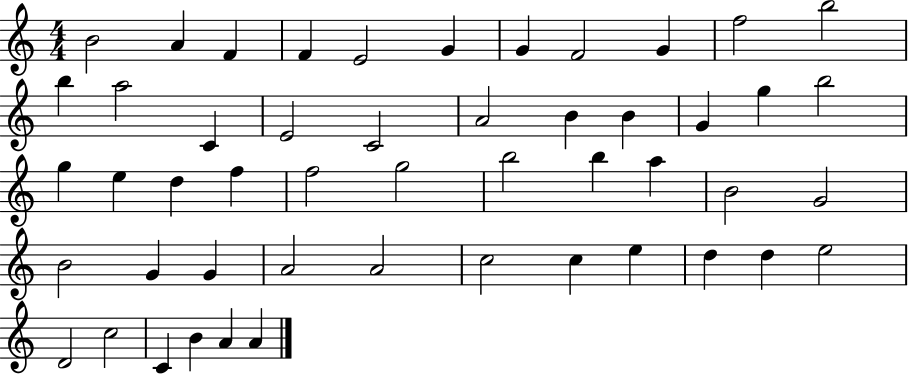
{
  \clef treble
  \numericTimeSignature
  \time 4/4
  \key c \major
  b'2 a'4 f'4 | f'4 e'2 g'4 | g'4 f'2 g'4 | f''2 b''2 | \break b''4 a''2 c'4 | e'2 c'2 | a'2 b'4 b'4 | g'4 g''4 b''2 | \break g''4 e''4 d''4 f''4 | f''2 g''2 | b''2 b''4 a''4 | b'2 g'2 | \break b'2 g'4 g'4 | a'2 a'2 | c''2 c''4 e''4 | d''4 d''4 e''2 | \break d'2 c''2 | c'4 b'4 a'4 a'4 | \bar "|."
}